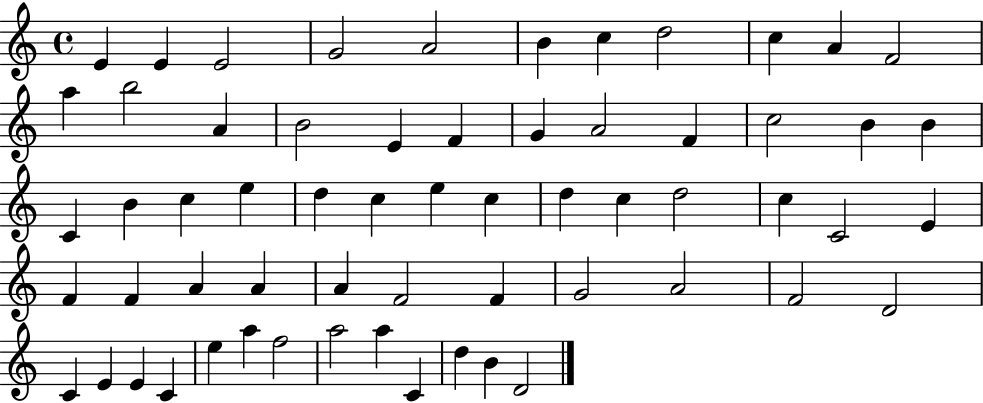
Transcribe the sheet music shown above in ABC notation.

X:1
T:
M:C
L:1/8
K:C
E2 E2 E4 | G4 A4 | B2 c2 d4 | c2 A2 F4 |
a2 b4 A2 | B4 E2 F2 | G2 A4 F2 | c4 B2 B2 |
C2 B2 c2 e2 | d2 c2 e2 c2 | d2 c2 d4 | c2 C4 E2 |
F2 F2 A2 A2 | A2 F4 F2 | G4 A4 | F4 D4 |
C2 E2 E2 C2 | e2 a2 f4 | a4 a2 C2 | d2 B2 D4 |]